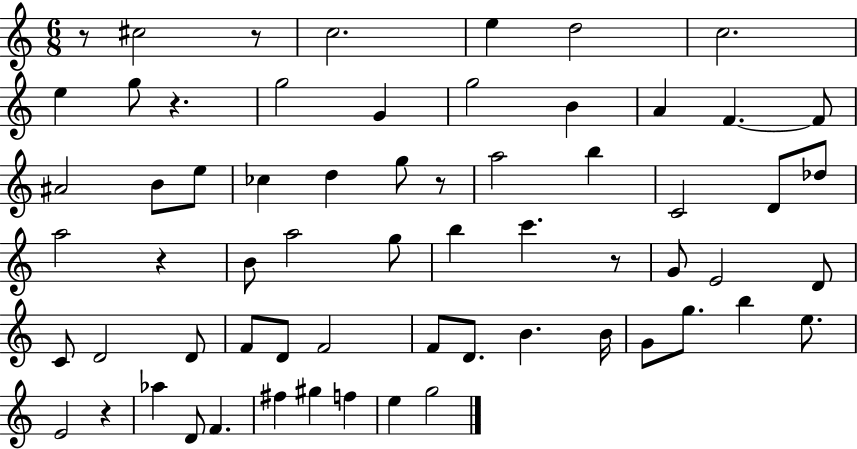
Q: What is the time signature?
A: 6/8